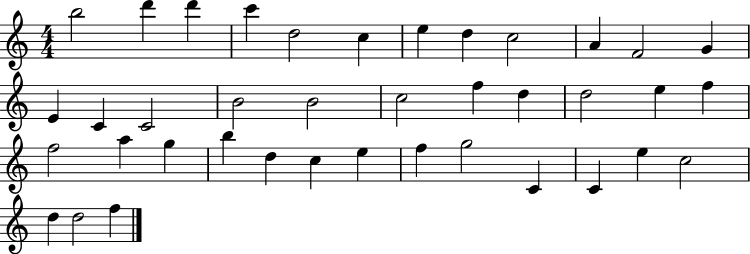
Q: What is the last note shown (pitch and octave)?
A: F5